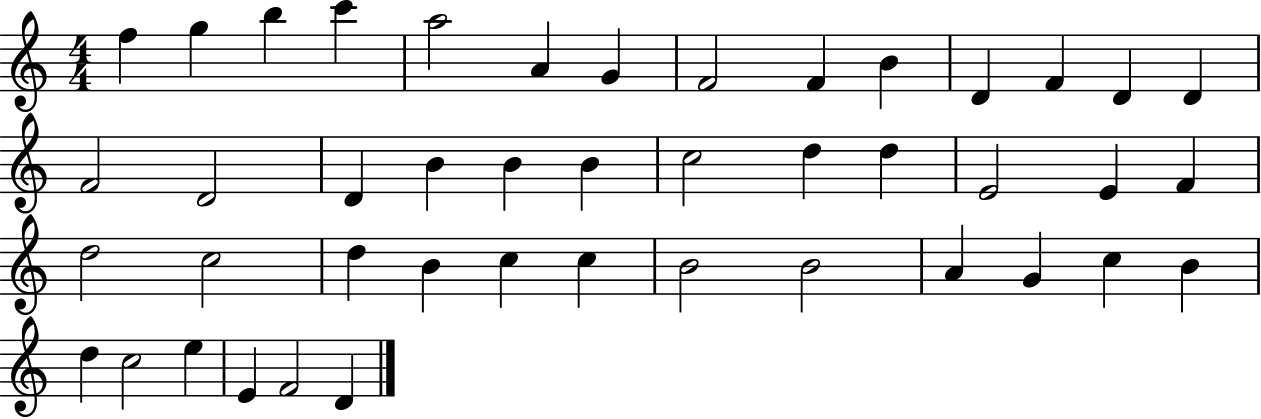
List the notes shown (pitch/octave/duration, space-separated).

F5/q G5/q B5/q C6/q A5/h A4/q G4/q F4/h F4/q B4/q D4/q F4/q D4/q D4/q F4/h D4/h D4/q B4/q B4/q B4/q C5/h D5/q D5/q E4/h E4/q F4/q D5/h C5/h D5/q B4/q C5/q C5/q B4/h B4/h A4/q G4/q C5/q B4/q D5/q C5/h E5/q E4/q F4/h D4/q